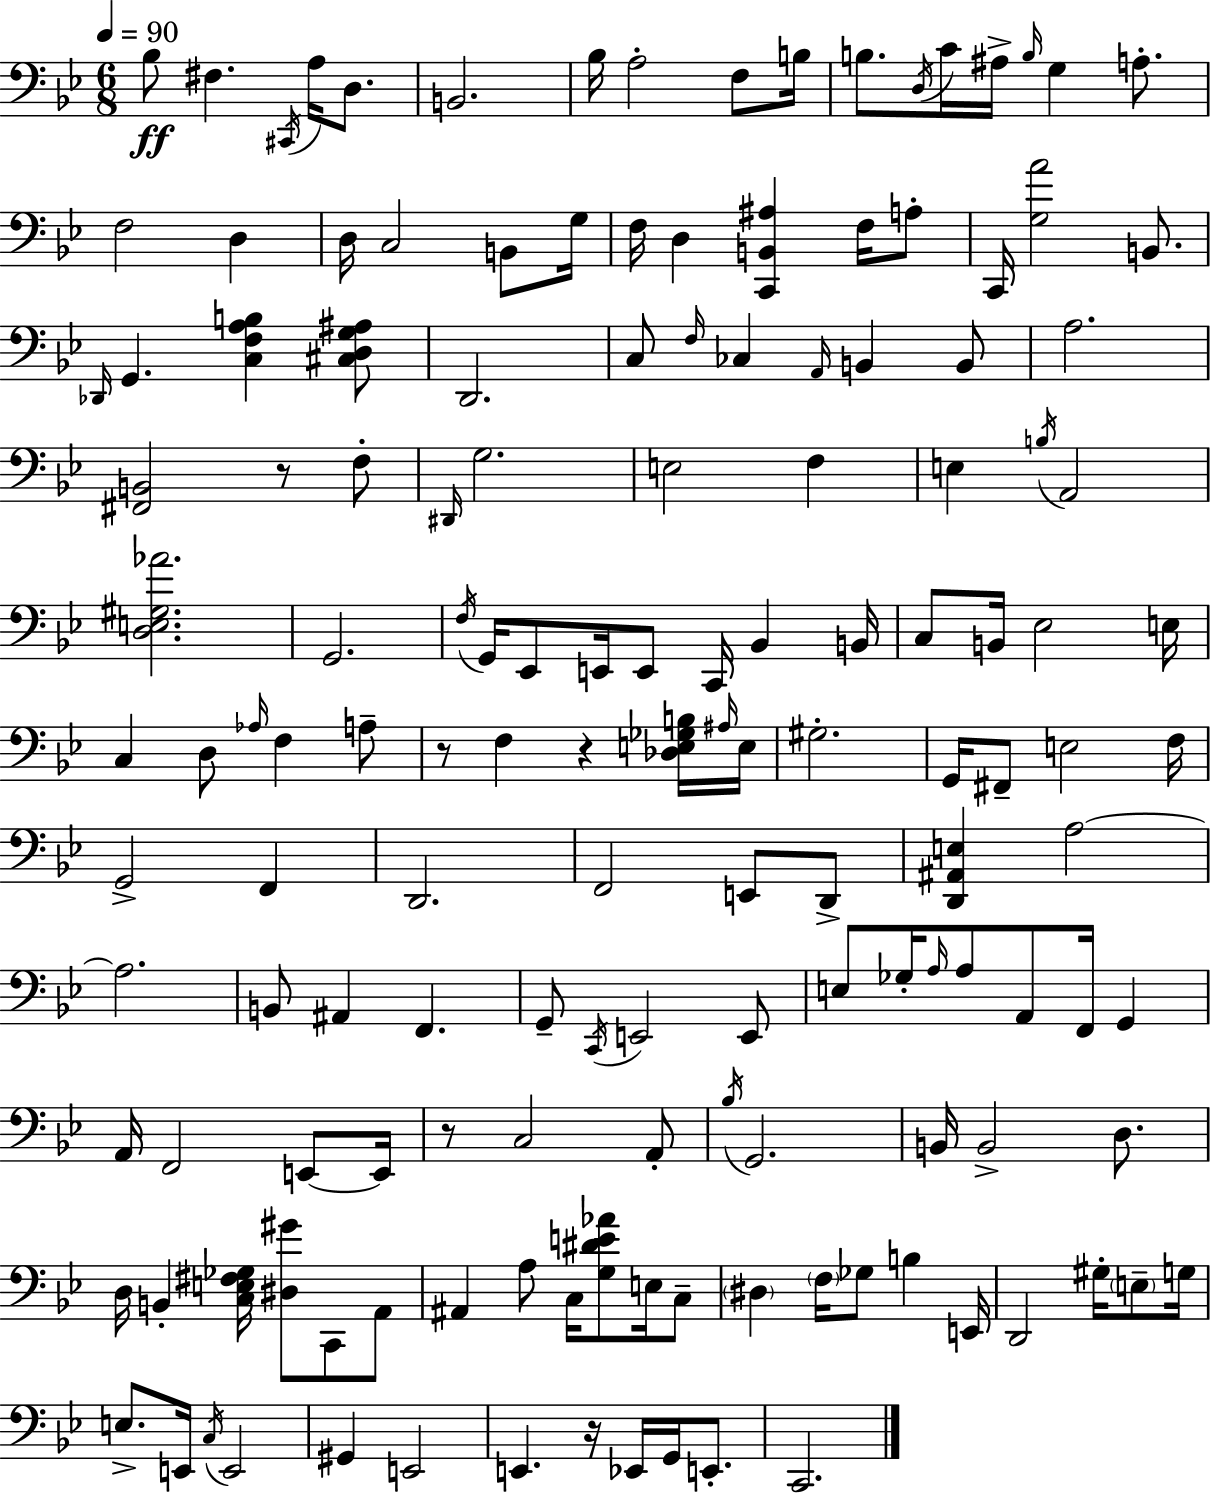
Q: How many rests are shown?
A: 5